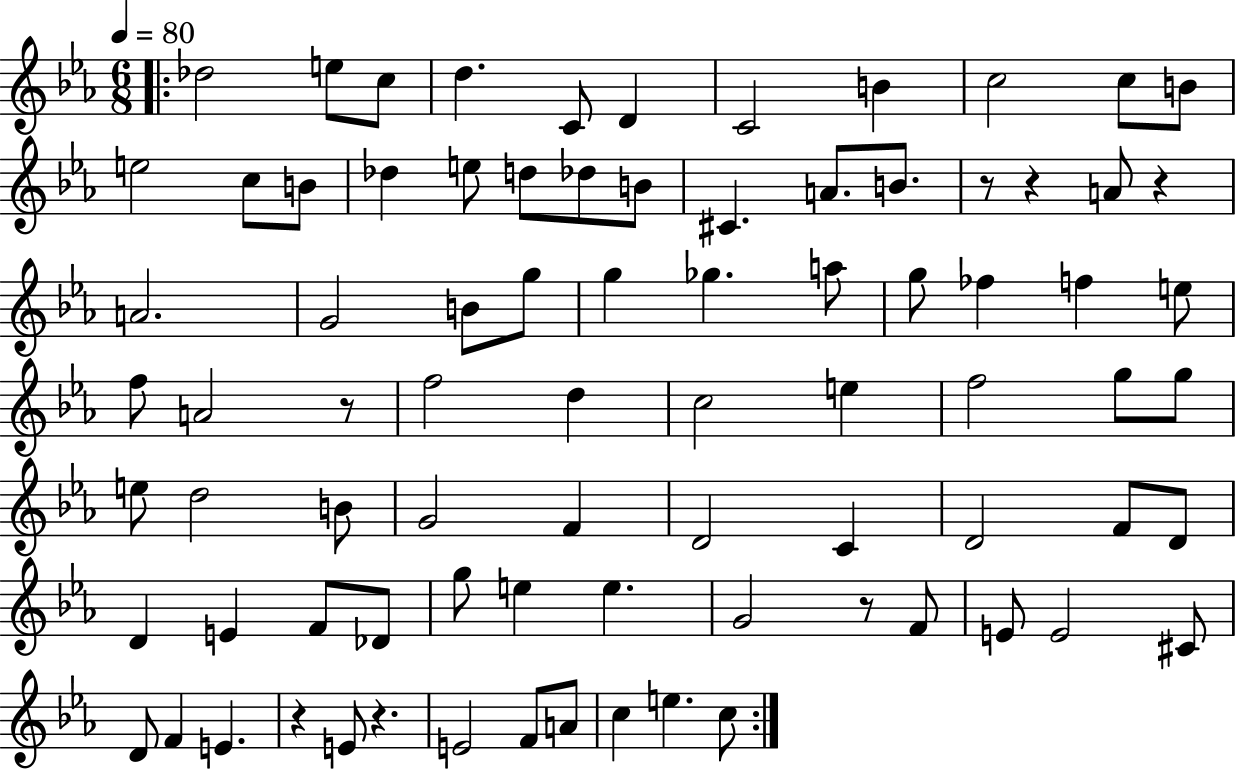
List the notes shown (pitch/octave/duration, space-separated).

Db5/h E5/e C5/e D5/q. C4/e D4/q C4/h B4/q C5/h C5/e B4/e E5/h C5/e B4/e Db5/q E5/e D5/e Db5/e B4/e C#4/q. A4/e. B4/e. R/e R/q A4/e R/q A4/h. G4/h B4/e G5/e G5/q Gb5/q. A5/e G5/e Fb5/q F5/q E5/e F5/e A4/h R/e F5/h D5/q C5/h E5/q F5/h G5/e G5/e E5/e D5/h B4/e G4/h F4/q D4/h C4/q D4/h F4/e D4/e D4/q E4/q F4/e Db4/e G5/e E5/q E5/q. G4/h R/e F4/e E4/e E4/h C#4/e D4/e F4/q E4/q. R/q E4/e R/q. E4/h F4/e A4/e C5/q E5/q. C5/e